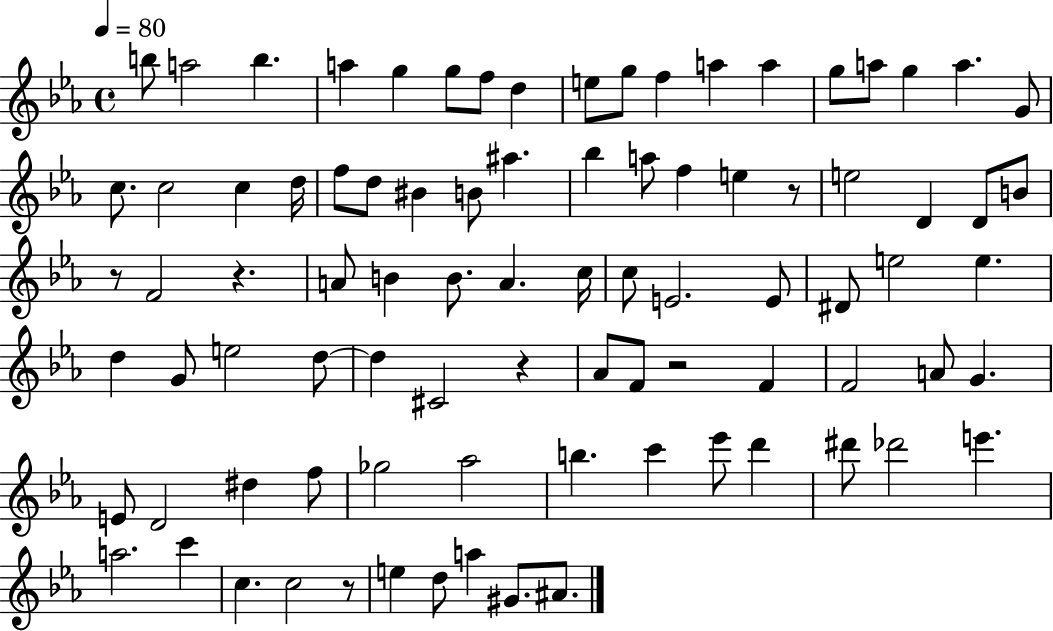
{
  \clef treble
  \time 4/4
  \defaultTimeSignature
  \key ees \major
  \tempo 4 = 80
  b''8 a''2 b''4. | a''4 g''4 g''8 f''8 d''4 | e''8 g''8 f''4 a''4 a''4 | g''8 a''8 g''4 a''4. g'8 | \break c''8. c''2 c''4 d''16 | f''8 d''8 bis'4 b'8 ais''4. | bes''4 a''8 f''4 e''4 r8 | e''2 d'4 d'8 b'8 | \break r8 f'2 r4. | a'8 b'4 b'8. a'4. c''16 | c''8 e'2. e'8 | dis'8 e''2 e''4. | \break d''4 g'8 e''2 d''8~ | d''4 cis'2 r4 | aes'8 f'8 r2 f'4 | f'2 a'8 g'4. | \break e'8 d'2 dis''4 f''8 | ges''2 aes''2 | b''4. c'''4 ees'''8 d'''4 | dis'''8 des'''2 e'''4. | \break a''2. c'''4 | c''4. c''2 r8 | e''4 d''8 a''4 gis'8. ais'8. | \bar "|."
}